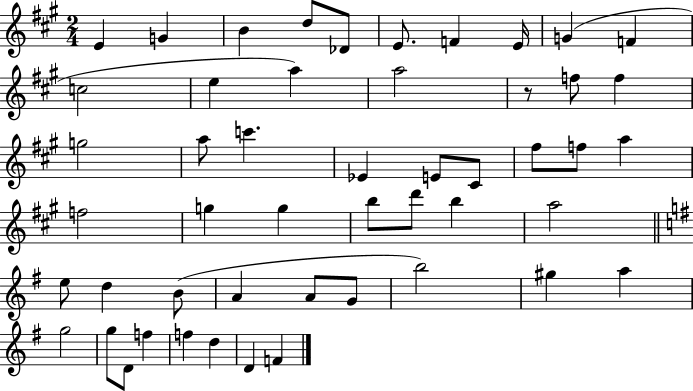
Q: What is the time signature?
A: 2/4